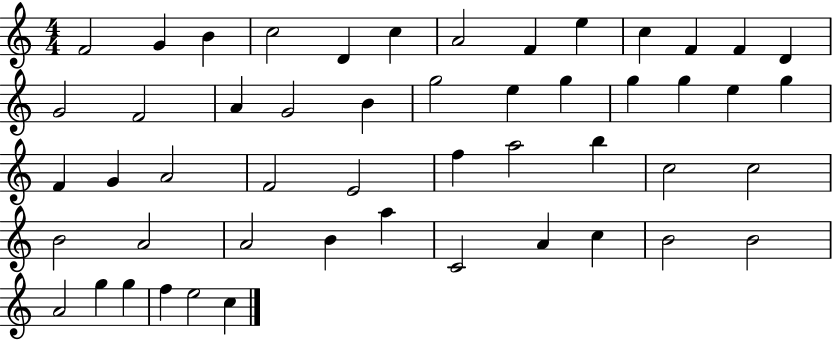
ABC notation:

X:1
T:
M:4/4
L:1/8
K:C
F4 G2 B2 | c4 D2 c2 | A4 F2 e2 | c2 F2 F2 D2 |
G4 F4 | A2 G4 B2 | g4 e2 g2 | g2 g2 e2 g2 |
F2 G2 A4 | F4 E4 | f2 a4 b2 | c4 c4 |
B4 A4 | A4 B2 a2 | C4 A2 c2 | B4 B4 |
A4 g2 g2 | f2 e4 c2 |]